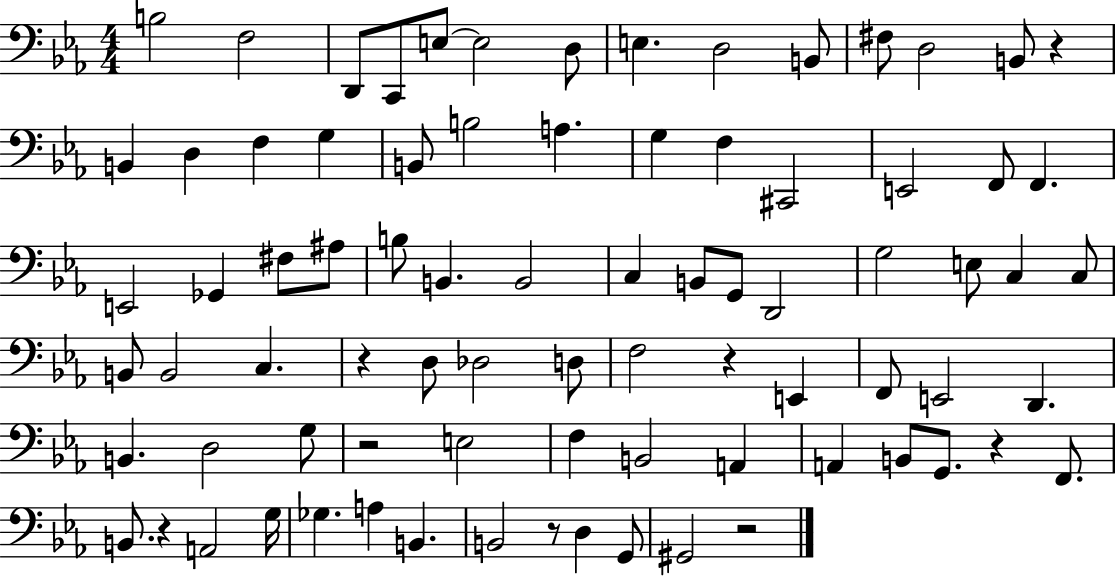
X:1
T:
M:4/4
L:1/8
K:Eb clef=bass
=B,4 F,4 | D,, C,, =E,- =E,4 D, | =E,3 D,4 =B,, | ^F, D,4 =B,, z2 |
=B,,2 D,2 F,2 G,2 | =B,, =B,4 =A,3 | G,2 F,2 ^C,,4 | =E,,4 F,, F,,3 |
=E,,4 _G,,2 ^F, ^A, | =B, =B,,3 =B,,4 | C,2 =B,, G,, D,,4 | G,4 =E, C,2 C, |
=B,, =B,,4 C,3 | z2 D, _D,4 =D, | F,4 z2 =E,,2 | F,, =E,,4 D,,3 |
=B,,3 D,4 G, | z4 =E,4 | F,2 =B,,4 =A,,2 | =A,,2 =B,, G,,3/2 z2 F,,3/2 |
=B,,3/2 z2 =A,,4 G,/2 | _G,3 =A,2 =B,,3 | =B,,4 z D,2 G,, | ^G,,4 z4 |]